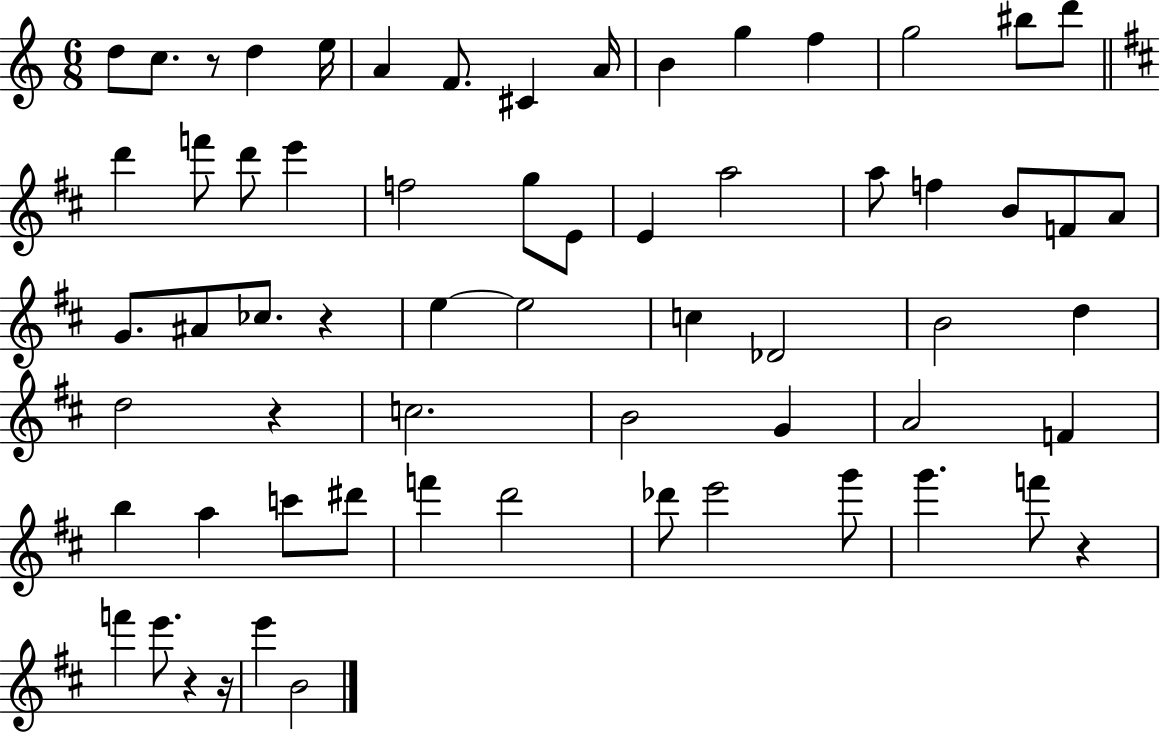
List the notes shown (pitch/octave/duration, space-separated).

D5/e C5/e. R/e D5/q E5/s A4/q F4/e. C#4/q A4/s B4/q G5/q F5/q G5/h B#5/e D6/e D6/q F6/e D6/e E6/q F5/h G5/e E4/e E4/q A5/h A5/e F5/q B4/e F4/e A4/e G4/e. A#4/e Cb5/e. R/q E5/q E5/h C5/q Db4/h B4/h D5/q D5/h R/q C5/h. B4/h G4/q A4/h F4/q B5/q A5/q C6/e D#6/e F6/q D6/h Db6/e E6/h G6/e G6/q. F6/e R/q F6/q E6/e. R/q R/s E6/q B4/h